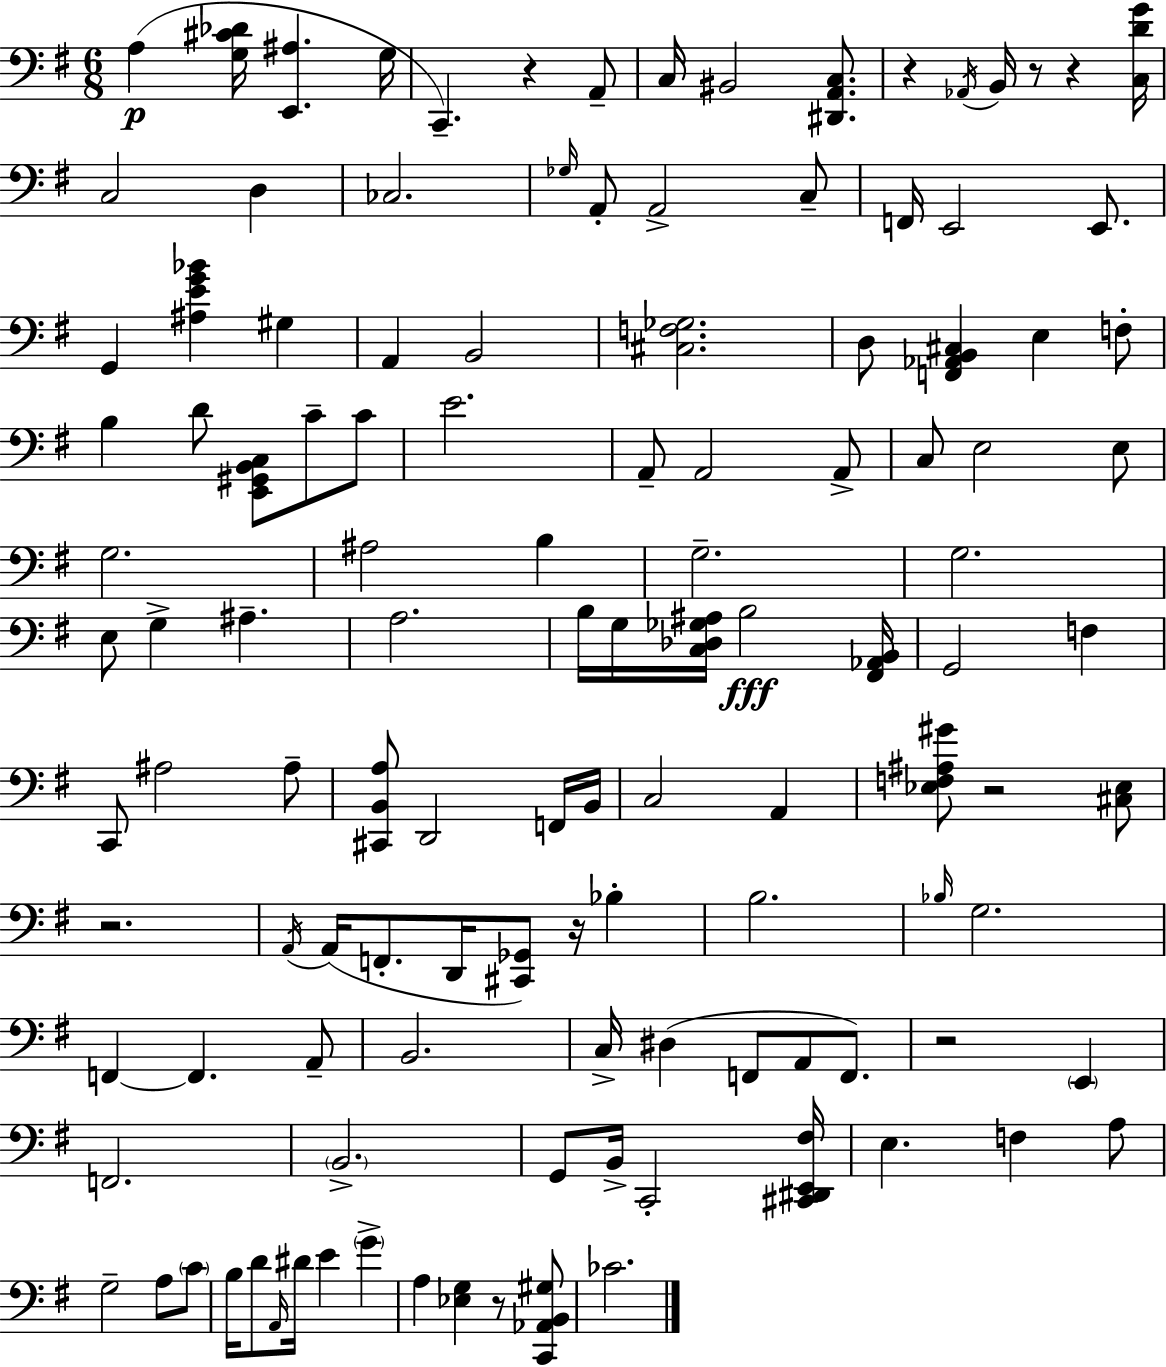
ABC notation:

X:1
T:
M:6/8
L:1/8
K:Em clef=bass
(!p!A,2 [G,^C_D]/2 [E,,^A,]3 G,/2 | !tenuto!C,,3) z2 !tenuto!A,, | C,/2 ^B,,4 [^D,,A,,C,]3/2 | z2 {/_A,,/2} B,,/2 z z2 [C,DG]/2 |
C,4 D,2 | _C,6 | {_G,/2} .A,, !accent!A,,4 !tenuto!C, | =F,,/2 E,,4 E,,3/2 |
G,,2 [^A,EG_B]2 ^G,2 | A,,2 B,,4 | [^C,=F,_G,]6 | D, [=F,,_A,,B,,^C,]2 E,2 .=F, |
B,2 D [E,,^G,,B,,C,] !tenuto!C C | E6 | !tenuto!A,, A,,4 !accent!A,, | C, E,4 E, |
G,6 | ^A,4 B,2 | !tenuto!G,6 | G,6 |
E, !accent!G,2 !tenuto!^A,3 | A,6 | B,/2 G,/2 [C,_D,_G,^A,]/2 !fff!B,4 [F,,_A,,B,,]/2 | G,,4 =F,2 |
C,, ^A,4 !tenuto!^A, | [^C,,B,,A,] D,,4 =F,,/2 B,,/2 | C,4 A,,2 | [_E,=F,^A,^G] z4 [^C,_E,] |
z6 | {/A,,/2} (A,,/2 .=F,,3/2 D,,/2 [^C,,_G,,]) z/2 ._B,2 | B,6 | {_B,/2} G,6 |
=F,,2- =F,,3 !tenuto!A,, | B,,6 | !accent!C,/2 (^D,2 =F,, A,, =F,,3/2) | z4 E,,2 |
=F,,6 | !accent!B,,6 | G,, !accent!B,,/2 .C,,4 [^C,,^D,,E,,F,]/2 | E,3 =F,2 A, |
!tenuto!G,4 A, C | B,/2 D {A,,/2} ^D/2 E2 !accent!G2 | A,2 [_E,G,]2 z [C,,_A,,B,,^G,] | _C6 |]